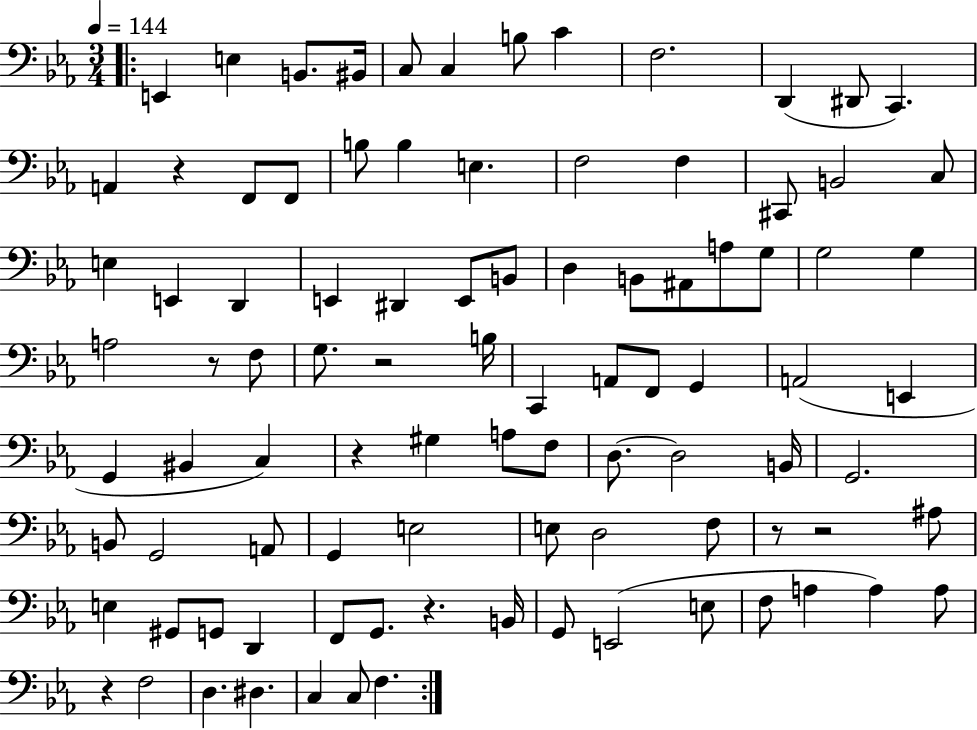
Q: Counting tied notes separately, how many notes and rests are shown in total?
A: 94